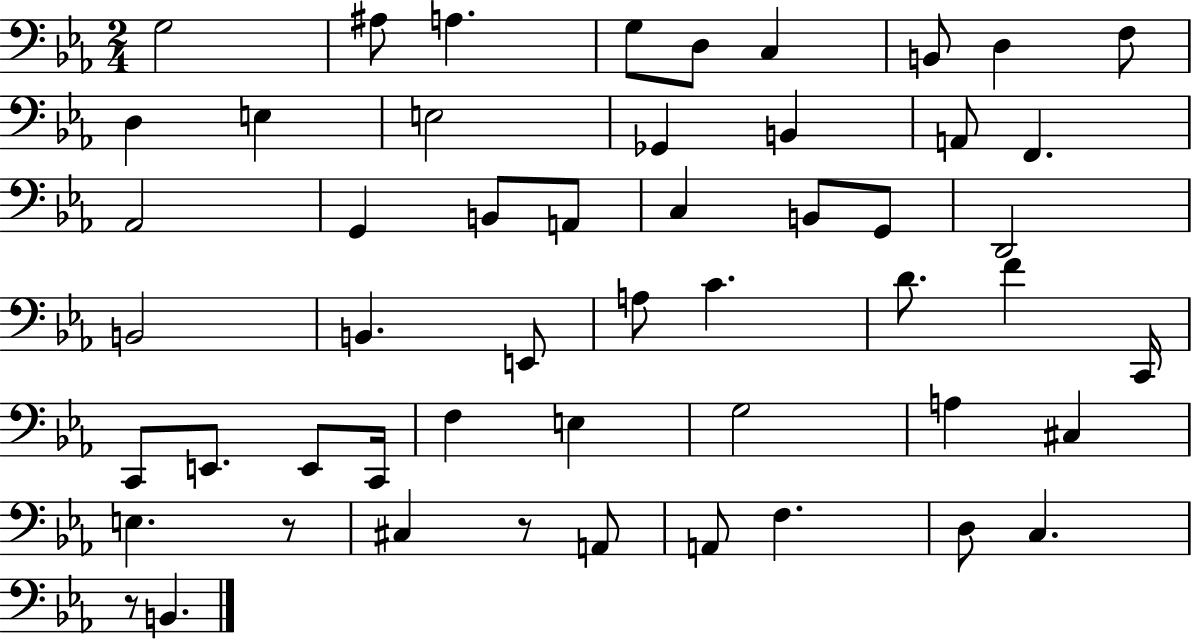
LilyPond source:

{
  \clef bass
  \numericTimeSignature
  \time 2/4
  \key ees \major
  g2 | ais8 a4. | g8 d8 c4 | b,8 d4 f8 | \break d4 e4 | e2 | ges,4 b,4 | a,8 f,4. | \break aes,2 | g,4 b,8 a,8 | c4 b,8 g,8 | d,2 | \break b,2 | b,4. e,8 | a8 c'4. | d'8. f'4 c,16 | \break c,8 e,8. e,8 c,16 | f4 e4 | g2 | a4 cis4 | \break e4. r8 | cis4 r8 a,8 | a,8 f4. | d8 c4. | \break r8 b,4. | \bar "|."
}